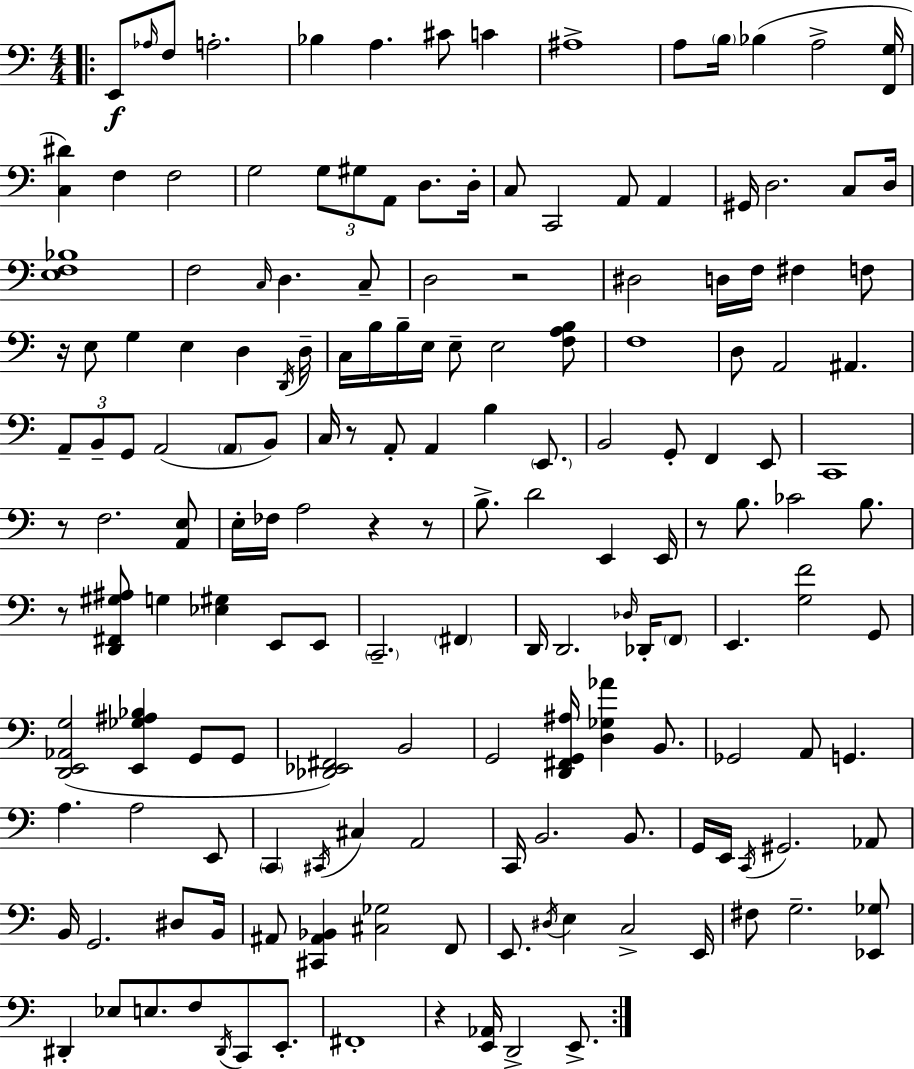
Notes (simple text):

E2/e {Ab3/s} F3/e A3/h. Bb3/q A3/q. C#4/e C4/q A#3/w A3/e B3/s Bb3/q A3/h [F2,G3]/s [C3,D#4]/q F3/q F3/h G3/h 3(G3/e G#3/e A2/e) D3/e. D3/s C3/e C2/h A2/e A2/q G#2/s D3/h. C3/e D3/s [E3,F3,Bb3]/w F3/h {C3/s} D3/q. C3/e D3/h R/h D#3/h D3/s F3/s F#3/q F3/e R/s E3/e G3/q E3/q D3/q {D2/s} D3/s C3/s B3/s B3/s E3/s E3/e E3/h [F3,A3,B3]/e F3/w D3/e A2/h A#2/q. 3(A2/e B2/e G2/e) A2/h A2/e B2/e C3/s R/e A2/e A2/q B3/q E2/e. B2/h G2/e F2/q E2/e C2/w R/e F3/h. [A2,E3]/e E3/s Fb3/s A3/h R/q R/e B3/e. D4/h E2/q E2/s R/e B3/e. Cb4/h B3/e. R/e [D2,F#2,G#3,A#3]/e G3/q [Eb3,G#3]/q E2/e E2/e C2/h. F#2/q D2/s D2/h. {Db3/s} Db2/s F2/e E2/q. [G3,F4]/h G2/e [D2,E2,Ab2,G3]/h [E2,Gb3,A#3,Bb3]/q G2/e G2/e [Db2,Eb2,F#2]/h B2/h G2/h [D2,F#2,G2,A#3]/s [D3,Gb3,Ab4]/q B2/e. Gb2/h A2/e G2/q. A3/q. A3/h E2/e C2/q {C#2/s} C#3/q A2/h C2/s B2/h. B2/e. G2/s E2/s {C2/s} G#2/h. Ab2/e B2/s G2/h. D#3/e B2/s A#2/e [C#2,A#2,Bb2]/q [C#3,Gb3]/h F2/e E2/e. {D#3/s} E3/q C3/h E2/s F#3/e G3/h. [Eb2,Gb3]/e D#2/q Eb3/e E3/e. F3/e {D#2/s} C2/e E2/e. F#2/w R/q [E2,Ab2]/s D2/h E2/e.